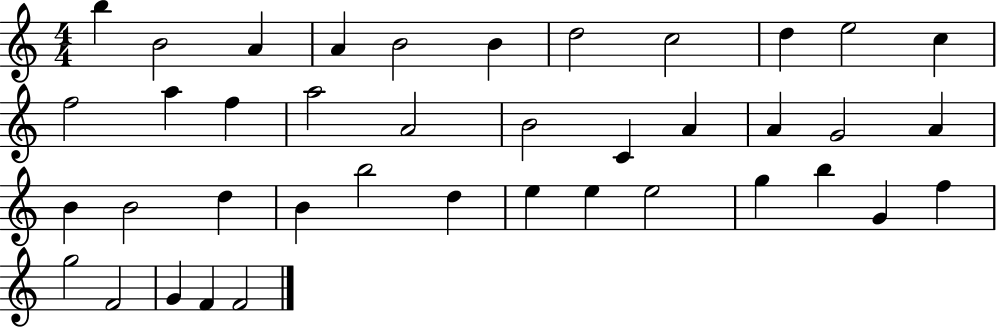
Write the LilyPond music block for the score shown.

{
  \clef treble
  \numericTimeSignature
  \time 4/4
  \key c \major
  b''4 b'2 a'4 | a'4 b'2 b'4 | d''2 c''2 | d''4 e''2 c''4 | \break f''2 a''4 f''4 | a''2 a'2 | b'2 c'4 a'4 | a'4 g'2 a'4 | \break b'4 b'2 d''4 | b'4 b''2 d''4 | e''4 e''4 e''2 | g''4 b''4 g'4 f''4 | \break g''2 f'2 | g'4 f'4 f'2 | \bar "|."
}